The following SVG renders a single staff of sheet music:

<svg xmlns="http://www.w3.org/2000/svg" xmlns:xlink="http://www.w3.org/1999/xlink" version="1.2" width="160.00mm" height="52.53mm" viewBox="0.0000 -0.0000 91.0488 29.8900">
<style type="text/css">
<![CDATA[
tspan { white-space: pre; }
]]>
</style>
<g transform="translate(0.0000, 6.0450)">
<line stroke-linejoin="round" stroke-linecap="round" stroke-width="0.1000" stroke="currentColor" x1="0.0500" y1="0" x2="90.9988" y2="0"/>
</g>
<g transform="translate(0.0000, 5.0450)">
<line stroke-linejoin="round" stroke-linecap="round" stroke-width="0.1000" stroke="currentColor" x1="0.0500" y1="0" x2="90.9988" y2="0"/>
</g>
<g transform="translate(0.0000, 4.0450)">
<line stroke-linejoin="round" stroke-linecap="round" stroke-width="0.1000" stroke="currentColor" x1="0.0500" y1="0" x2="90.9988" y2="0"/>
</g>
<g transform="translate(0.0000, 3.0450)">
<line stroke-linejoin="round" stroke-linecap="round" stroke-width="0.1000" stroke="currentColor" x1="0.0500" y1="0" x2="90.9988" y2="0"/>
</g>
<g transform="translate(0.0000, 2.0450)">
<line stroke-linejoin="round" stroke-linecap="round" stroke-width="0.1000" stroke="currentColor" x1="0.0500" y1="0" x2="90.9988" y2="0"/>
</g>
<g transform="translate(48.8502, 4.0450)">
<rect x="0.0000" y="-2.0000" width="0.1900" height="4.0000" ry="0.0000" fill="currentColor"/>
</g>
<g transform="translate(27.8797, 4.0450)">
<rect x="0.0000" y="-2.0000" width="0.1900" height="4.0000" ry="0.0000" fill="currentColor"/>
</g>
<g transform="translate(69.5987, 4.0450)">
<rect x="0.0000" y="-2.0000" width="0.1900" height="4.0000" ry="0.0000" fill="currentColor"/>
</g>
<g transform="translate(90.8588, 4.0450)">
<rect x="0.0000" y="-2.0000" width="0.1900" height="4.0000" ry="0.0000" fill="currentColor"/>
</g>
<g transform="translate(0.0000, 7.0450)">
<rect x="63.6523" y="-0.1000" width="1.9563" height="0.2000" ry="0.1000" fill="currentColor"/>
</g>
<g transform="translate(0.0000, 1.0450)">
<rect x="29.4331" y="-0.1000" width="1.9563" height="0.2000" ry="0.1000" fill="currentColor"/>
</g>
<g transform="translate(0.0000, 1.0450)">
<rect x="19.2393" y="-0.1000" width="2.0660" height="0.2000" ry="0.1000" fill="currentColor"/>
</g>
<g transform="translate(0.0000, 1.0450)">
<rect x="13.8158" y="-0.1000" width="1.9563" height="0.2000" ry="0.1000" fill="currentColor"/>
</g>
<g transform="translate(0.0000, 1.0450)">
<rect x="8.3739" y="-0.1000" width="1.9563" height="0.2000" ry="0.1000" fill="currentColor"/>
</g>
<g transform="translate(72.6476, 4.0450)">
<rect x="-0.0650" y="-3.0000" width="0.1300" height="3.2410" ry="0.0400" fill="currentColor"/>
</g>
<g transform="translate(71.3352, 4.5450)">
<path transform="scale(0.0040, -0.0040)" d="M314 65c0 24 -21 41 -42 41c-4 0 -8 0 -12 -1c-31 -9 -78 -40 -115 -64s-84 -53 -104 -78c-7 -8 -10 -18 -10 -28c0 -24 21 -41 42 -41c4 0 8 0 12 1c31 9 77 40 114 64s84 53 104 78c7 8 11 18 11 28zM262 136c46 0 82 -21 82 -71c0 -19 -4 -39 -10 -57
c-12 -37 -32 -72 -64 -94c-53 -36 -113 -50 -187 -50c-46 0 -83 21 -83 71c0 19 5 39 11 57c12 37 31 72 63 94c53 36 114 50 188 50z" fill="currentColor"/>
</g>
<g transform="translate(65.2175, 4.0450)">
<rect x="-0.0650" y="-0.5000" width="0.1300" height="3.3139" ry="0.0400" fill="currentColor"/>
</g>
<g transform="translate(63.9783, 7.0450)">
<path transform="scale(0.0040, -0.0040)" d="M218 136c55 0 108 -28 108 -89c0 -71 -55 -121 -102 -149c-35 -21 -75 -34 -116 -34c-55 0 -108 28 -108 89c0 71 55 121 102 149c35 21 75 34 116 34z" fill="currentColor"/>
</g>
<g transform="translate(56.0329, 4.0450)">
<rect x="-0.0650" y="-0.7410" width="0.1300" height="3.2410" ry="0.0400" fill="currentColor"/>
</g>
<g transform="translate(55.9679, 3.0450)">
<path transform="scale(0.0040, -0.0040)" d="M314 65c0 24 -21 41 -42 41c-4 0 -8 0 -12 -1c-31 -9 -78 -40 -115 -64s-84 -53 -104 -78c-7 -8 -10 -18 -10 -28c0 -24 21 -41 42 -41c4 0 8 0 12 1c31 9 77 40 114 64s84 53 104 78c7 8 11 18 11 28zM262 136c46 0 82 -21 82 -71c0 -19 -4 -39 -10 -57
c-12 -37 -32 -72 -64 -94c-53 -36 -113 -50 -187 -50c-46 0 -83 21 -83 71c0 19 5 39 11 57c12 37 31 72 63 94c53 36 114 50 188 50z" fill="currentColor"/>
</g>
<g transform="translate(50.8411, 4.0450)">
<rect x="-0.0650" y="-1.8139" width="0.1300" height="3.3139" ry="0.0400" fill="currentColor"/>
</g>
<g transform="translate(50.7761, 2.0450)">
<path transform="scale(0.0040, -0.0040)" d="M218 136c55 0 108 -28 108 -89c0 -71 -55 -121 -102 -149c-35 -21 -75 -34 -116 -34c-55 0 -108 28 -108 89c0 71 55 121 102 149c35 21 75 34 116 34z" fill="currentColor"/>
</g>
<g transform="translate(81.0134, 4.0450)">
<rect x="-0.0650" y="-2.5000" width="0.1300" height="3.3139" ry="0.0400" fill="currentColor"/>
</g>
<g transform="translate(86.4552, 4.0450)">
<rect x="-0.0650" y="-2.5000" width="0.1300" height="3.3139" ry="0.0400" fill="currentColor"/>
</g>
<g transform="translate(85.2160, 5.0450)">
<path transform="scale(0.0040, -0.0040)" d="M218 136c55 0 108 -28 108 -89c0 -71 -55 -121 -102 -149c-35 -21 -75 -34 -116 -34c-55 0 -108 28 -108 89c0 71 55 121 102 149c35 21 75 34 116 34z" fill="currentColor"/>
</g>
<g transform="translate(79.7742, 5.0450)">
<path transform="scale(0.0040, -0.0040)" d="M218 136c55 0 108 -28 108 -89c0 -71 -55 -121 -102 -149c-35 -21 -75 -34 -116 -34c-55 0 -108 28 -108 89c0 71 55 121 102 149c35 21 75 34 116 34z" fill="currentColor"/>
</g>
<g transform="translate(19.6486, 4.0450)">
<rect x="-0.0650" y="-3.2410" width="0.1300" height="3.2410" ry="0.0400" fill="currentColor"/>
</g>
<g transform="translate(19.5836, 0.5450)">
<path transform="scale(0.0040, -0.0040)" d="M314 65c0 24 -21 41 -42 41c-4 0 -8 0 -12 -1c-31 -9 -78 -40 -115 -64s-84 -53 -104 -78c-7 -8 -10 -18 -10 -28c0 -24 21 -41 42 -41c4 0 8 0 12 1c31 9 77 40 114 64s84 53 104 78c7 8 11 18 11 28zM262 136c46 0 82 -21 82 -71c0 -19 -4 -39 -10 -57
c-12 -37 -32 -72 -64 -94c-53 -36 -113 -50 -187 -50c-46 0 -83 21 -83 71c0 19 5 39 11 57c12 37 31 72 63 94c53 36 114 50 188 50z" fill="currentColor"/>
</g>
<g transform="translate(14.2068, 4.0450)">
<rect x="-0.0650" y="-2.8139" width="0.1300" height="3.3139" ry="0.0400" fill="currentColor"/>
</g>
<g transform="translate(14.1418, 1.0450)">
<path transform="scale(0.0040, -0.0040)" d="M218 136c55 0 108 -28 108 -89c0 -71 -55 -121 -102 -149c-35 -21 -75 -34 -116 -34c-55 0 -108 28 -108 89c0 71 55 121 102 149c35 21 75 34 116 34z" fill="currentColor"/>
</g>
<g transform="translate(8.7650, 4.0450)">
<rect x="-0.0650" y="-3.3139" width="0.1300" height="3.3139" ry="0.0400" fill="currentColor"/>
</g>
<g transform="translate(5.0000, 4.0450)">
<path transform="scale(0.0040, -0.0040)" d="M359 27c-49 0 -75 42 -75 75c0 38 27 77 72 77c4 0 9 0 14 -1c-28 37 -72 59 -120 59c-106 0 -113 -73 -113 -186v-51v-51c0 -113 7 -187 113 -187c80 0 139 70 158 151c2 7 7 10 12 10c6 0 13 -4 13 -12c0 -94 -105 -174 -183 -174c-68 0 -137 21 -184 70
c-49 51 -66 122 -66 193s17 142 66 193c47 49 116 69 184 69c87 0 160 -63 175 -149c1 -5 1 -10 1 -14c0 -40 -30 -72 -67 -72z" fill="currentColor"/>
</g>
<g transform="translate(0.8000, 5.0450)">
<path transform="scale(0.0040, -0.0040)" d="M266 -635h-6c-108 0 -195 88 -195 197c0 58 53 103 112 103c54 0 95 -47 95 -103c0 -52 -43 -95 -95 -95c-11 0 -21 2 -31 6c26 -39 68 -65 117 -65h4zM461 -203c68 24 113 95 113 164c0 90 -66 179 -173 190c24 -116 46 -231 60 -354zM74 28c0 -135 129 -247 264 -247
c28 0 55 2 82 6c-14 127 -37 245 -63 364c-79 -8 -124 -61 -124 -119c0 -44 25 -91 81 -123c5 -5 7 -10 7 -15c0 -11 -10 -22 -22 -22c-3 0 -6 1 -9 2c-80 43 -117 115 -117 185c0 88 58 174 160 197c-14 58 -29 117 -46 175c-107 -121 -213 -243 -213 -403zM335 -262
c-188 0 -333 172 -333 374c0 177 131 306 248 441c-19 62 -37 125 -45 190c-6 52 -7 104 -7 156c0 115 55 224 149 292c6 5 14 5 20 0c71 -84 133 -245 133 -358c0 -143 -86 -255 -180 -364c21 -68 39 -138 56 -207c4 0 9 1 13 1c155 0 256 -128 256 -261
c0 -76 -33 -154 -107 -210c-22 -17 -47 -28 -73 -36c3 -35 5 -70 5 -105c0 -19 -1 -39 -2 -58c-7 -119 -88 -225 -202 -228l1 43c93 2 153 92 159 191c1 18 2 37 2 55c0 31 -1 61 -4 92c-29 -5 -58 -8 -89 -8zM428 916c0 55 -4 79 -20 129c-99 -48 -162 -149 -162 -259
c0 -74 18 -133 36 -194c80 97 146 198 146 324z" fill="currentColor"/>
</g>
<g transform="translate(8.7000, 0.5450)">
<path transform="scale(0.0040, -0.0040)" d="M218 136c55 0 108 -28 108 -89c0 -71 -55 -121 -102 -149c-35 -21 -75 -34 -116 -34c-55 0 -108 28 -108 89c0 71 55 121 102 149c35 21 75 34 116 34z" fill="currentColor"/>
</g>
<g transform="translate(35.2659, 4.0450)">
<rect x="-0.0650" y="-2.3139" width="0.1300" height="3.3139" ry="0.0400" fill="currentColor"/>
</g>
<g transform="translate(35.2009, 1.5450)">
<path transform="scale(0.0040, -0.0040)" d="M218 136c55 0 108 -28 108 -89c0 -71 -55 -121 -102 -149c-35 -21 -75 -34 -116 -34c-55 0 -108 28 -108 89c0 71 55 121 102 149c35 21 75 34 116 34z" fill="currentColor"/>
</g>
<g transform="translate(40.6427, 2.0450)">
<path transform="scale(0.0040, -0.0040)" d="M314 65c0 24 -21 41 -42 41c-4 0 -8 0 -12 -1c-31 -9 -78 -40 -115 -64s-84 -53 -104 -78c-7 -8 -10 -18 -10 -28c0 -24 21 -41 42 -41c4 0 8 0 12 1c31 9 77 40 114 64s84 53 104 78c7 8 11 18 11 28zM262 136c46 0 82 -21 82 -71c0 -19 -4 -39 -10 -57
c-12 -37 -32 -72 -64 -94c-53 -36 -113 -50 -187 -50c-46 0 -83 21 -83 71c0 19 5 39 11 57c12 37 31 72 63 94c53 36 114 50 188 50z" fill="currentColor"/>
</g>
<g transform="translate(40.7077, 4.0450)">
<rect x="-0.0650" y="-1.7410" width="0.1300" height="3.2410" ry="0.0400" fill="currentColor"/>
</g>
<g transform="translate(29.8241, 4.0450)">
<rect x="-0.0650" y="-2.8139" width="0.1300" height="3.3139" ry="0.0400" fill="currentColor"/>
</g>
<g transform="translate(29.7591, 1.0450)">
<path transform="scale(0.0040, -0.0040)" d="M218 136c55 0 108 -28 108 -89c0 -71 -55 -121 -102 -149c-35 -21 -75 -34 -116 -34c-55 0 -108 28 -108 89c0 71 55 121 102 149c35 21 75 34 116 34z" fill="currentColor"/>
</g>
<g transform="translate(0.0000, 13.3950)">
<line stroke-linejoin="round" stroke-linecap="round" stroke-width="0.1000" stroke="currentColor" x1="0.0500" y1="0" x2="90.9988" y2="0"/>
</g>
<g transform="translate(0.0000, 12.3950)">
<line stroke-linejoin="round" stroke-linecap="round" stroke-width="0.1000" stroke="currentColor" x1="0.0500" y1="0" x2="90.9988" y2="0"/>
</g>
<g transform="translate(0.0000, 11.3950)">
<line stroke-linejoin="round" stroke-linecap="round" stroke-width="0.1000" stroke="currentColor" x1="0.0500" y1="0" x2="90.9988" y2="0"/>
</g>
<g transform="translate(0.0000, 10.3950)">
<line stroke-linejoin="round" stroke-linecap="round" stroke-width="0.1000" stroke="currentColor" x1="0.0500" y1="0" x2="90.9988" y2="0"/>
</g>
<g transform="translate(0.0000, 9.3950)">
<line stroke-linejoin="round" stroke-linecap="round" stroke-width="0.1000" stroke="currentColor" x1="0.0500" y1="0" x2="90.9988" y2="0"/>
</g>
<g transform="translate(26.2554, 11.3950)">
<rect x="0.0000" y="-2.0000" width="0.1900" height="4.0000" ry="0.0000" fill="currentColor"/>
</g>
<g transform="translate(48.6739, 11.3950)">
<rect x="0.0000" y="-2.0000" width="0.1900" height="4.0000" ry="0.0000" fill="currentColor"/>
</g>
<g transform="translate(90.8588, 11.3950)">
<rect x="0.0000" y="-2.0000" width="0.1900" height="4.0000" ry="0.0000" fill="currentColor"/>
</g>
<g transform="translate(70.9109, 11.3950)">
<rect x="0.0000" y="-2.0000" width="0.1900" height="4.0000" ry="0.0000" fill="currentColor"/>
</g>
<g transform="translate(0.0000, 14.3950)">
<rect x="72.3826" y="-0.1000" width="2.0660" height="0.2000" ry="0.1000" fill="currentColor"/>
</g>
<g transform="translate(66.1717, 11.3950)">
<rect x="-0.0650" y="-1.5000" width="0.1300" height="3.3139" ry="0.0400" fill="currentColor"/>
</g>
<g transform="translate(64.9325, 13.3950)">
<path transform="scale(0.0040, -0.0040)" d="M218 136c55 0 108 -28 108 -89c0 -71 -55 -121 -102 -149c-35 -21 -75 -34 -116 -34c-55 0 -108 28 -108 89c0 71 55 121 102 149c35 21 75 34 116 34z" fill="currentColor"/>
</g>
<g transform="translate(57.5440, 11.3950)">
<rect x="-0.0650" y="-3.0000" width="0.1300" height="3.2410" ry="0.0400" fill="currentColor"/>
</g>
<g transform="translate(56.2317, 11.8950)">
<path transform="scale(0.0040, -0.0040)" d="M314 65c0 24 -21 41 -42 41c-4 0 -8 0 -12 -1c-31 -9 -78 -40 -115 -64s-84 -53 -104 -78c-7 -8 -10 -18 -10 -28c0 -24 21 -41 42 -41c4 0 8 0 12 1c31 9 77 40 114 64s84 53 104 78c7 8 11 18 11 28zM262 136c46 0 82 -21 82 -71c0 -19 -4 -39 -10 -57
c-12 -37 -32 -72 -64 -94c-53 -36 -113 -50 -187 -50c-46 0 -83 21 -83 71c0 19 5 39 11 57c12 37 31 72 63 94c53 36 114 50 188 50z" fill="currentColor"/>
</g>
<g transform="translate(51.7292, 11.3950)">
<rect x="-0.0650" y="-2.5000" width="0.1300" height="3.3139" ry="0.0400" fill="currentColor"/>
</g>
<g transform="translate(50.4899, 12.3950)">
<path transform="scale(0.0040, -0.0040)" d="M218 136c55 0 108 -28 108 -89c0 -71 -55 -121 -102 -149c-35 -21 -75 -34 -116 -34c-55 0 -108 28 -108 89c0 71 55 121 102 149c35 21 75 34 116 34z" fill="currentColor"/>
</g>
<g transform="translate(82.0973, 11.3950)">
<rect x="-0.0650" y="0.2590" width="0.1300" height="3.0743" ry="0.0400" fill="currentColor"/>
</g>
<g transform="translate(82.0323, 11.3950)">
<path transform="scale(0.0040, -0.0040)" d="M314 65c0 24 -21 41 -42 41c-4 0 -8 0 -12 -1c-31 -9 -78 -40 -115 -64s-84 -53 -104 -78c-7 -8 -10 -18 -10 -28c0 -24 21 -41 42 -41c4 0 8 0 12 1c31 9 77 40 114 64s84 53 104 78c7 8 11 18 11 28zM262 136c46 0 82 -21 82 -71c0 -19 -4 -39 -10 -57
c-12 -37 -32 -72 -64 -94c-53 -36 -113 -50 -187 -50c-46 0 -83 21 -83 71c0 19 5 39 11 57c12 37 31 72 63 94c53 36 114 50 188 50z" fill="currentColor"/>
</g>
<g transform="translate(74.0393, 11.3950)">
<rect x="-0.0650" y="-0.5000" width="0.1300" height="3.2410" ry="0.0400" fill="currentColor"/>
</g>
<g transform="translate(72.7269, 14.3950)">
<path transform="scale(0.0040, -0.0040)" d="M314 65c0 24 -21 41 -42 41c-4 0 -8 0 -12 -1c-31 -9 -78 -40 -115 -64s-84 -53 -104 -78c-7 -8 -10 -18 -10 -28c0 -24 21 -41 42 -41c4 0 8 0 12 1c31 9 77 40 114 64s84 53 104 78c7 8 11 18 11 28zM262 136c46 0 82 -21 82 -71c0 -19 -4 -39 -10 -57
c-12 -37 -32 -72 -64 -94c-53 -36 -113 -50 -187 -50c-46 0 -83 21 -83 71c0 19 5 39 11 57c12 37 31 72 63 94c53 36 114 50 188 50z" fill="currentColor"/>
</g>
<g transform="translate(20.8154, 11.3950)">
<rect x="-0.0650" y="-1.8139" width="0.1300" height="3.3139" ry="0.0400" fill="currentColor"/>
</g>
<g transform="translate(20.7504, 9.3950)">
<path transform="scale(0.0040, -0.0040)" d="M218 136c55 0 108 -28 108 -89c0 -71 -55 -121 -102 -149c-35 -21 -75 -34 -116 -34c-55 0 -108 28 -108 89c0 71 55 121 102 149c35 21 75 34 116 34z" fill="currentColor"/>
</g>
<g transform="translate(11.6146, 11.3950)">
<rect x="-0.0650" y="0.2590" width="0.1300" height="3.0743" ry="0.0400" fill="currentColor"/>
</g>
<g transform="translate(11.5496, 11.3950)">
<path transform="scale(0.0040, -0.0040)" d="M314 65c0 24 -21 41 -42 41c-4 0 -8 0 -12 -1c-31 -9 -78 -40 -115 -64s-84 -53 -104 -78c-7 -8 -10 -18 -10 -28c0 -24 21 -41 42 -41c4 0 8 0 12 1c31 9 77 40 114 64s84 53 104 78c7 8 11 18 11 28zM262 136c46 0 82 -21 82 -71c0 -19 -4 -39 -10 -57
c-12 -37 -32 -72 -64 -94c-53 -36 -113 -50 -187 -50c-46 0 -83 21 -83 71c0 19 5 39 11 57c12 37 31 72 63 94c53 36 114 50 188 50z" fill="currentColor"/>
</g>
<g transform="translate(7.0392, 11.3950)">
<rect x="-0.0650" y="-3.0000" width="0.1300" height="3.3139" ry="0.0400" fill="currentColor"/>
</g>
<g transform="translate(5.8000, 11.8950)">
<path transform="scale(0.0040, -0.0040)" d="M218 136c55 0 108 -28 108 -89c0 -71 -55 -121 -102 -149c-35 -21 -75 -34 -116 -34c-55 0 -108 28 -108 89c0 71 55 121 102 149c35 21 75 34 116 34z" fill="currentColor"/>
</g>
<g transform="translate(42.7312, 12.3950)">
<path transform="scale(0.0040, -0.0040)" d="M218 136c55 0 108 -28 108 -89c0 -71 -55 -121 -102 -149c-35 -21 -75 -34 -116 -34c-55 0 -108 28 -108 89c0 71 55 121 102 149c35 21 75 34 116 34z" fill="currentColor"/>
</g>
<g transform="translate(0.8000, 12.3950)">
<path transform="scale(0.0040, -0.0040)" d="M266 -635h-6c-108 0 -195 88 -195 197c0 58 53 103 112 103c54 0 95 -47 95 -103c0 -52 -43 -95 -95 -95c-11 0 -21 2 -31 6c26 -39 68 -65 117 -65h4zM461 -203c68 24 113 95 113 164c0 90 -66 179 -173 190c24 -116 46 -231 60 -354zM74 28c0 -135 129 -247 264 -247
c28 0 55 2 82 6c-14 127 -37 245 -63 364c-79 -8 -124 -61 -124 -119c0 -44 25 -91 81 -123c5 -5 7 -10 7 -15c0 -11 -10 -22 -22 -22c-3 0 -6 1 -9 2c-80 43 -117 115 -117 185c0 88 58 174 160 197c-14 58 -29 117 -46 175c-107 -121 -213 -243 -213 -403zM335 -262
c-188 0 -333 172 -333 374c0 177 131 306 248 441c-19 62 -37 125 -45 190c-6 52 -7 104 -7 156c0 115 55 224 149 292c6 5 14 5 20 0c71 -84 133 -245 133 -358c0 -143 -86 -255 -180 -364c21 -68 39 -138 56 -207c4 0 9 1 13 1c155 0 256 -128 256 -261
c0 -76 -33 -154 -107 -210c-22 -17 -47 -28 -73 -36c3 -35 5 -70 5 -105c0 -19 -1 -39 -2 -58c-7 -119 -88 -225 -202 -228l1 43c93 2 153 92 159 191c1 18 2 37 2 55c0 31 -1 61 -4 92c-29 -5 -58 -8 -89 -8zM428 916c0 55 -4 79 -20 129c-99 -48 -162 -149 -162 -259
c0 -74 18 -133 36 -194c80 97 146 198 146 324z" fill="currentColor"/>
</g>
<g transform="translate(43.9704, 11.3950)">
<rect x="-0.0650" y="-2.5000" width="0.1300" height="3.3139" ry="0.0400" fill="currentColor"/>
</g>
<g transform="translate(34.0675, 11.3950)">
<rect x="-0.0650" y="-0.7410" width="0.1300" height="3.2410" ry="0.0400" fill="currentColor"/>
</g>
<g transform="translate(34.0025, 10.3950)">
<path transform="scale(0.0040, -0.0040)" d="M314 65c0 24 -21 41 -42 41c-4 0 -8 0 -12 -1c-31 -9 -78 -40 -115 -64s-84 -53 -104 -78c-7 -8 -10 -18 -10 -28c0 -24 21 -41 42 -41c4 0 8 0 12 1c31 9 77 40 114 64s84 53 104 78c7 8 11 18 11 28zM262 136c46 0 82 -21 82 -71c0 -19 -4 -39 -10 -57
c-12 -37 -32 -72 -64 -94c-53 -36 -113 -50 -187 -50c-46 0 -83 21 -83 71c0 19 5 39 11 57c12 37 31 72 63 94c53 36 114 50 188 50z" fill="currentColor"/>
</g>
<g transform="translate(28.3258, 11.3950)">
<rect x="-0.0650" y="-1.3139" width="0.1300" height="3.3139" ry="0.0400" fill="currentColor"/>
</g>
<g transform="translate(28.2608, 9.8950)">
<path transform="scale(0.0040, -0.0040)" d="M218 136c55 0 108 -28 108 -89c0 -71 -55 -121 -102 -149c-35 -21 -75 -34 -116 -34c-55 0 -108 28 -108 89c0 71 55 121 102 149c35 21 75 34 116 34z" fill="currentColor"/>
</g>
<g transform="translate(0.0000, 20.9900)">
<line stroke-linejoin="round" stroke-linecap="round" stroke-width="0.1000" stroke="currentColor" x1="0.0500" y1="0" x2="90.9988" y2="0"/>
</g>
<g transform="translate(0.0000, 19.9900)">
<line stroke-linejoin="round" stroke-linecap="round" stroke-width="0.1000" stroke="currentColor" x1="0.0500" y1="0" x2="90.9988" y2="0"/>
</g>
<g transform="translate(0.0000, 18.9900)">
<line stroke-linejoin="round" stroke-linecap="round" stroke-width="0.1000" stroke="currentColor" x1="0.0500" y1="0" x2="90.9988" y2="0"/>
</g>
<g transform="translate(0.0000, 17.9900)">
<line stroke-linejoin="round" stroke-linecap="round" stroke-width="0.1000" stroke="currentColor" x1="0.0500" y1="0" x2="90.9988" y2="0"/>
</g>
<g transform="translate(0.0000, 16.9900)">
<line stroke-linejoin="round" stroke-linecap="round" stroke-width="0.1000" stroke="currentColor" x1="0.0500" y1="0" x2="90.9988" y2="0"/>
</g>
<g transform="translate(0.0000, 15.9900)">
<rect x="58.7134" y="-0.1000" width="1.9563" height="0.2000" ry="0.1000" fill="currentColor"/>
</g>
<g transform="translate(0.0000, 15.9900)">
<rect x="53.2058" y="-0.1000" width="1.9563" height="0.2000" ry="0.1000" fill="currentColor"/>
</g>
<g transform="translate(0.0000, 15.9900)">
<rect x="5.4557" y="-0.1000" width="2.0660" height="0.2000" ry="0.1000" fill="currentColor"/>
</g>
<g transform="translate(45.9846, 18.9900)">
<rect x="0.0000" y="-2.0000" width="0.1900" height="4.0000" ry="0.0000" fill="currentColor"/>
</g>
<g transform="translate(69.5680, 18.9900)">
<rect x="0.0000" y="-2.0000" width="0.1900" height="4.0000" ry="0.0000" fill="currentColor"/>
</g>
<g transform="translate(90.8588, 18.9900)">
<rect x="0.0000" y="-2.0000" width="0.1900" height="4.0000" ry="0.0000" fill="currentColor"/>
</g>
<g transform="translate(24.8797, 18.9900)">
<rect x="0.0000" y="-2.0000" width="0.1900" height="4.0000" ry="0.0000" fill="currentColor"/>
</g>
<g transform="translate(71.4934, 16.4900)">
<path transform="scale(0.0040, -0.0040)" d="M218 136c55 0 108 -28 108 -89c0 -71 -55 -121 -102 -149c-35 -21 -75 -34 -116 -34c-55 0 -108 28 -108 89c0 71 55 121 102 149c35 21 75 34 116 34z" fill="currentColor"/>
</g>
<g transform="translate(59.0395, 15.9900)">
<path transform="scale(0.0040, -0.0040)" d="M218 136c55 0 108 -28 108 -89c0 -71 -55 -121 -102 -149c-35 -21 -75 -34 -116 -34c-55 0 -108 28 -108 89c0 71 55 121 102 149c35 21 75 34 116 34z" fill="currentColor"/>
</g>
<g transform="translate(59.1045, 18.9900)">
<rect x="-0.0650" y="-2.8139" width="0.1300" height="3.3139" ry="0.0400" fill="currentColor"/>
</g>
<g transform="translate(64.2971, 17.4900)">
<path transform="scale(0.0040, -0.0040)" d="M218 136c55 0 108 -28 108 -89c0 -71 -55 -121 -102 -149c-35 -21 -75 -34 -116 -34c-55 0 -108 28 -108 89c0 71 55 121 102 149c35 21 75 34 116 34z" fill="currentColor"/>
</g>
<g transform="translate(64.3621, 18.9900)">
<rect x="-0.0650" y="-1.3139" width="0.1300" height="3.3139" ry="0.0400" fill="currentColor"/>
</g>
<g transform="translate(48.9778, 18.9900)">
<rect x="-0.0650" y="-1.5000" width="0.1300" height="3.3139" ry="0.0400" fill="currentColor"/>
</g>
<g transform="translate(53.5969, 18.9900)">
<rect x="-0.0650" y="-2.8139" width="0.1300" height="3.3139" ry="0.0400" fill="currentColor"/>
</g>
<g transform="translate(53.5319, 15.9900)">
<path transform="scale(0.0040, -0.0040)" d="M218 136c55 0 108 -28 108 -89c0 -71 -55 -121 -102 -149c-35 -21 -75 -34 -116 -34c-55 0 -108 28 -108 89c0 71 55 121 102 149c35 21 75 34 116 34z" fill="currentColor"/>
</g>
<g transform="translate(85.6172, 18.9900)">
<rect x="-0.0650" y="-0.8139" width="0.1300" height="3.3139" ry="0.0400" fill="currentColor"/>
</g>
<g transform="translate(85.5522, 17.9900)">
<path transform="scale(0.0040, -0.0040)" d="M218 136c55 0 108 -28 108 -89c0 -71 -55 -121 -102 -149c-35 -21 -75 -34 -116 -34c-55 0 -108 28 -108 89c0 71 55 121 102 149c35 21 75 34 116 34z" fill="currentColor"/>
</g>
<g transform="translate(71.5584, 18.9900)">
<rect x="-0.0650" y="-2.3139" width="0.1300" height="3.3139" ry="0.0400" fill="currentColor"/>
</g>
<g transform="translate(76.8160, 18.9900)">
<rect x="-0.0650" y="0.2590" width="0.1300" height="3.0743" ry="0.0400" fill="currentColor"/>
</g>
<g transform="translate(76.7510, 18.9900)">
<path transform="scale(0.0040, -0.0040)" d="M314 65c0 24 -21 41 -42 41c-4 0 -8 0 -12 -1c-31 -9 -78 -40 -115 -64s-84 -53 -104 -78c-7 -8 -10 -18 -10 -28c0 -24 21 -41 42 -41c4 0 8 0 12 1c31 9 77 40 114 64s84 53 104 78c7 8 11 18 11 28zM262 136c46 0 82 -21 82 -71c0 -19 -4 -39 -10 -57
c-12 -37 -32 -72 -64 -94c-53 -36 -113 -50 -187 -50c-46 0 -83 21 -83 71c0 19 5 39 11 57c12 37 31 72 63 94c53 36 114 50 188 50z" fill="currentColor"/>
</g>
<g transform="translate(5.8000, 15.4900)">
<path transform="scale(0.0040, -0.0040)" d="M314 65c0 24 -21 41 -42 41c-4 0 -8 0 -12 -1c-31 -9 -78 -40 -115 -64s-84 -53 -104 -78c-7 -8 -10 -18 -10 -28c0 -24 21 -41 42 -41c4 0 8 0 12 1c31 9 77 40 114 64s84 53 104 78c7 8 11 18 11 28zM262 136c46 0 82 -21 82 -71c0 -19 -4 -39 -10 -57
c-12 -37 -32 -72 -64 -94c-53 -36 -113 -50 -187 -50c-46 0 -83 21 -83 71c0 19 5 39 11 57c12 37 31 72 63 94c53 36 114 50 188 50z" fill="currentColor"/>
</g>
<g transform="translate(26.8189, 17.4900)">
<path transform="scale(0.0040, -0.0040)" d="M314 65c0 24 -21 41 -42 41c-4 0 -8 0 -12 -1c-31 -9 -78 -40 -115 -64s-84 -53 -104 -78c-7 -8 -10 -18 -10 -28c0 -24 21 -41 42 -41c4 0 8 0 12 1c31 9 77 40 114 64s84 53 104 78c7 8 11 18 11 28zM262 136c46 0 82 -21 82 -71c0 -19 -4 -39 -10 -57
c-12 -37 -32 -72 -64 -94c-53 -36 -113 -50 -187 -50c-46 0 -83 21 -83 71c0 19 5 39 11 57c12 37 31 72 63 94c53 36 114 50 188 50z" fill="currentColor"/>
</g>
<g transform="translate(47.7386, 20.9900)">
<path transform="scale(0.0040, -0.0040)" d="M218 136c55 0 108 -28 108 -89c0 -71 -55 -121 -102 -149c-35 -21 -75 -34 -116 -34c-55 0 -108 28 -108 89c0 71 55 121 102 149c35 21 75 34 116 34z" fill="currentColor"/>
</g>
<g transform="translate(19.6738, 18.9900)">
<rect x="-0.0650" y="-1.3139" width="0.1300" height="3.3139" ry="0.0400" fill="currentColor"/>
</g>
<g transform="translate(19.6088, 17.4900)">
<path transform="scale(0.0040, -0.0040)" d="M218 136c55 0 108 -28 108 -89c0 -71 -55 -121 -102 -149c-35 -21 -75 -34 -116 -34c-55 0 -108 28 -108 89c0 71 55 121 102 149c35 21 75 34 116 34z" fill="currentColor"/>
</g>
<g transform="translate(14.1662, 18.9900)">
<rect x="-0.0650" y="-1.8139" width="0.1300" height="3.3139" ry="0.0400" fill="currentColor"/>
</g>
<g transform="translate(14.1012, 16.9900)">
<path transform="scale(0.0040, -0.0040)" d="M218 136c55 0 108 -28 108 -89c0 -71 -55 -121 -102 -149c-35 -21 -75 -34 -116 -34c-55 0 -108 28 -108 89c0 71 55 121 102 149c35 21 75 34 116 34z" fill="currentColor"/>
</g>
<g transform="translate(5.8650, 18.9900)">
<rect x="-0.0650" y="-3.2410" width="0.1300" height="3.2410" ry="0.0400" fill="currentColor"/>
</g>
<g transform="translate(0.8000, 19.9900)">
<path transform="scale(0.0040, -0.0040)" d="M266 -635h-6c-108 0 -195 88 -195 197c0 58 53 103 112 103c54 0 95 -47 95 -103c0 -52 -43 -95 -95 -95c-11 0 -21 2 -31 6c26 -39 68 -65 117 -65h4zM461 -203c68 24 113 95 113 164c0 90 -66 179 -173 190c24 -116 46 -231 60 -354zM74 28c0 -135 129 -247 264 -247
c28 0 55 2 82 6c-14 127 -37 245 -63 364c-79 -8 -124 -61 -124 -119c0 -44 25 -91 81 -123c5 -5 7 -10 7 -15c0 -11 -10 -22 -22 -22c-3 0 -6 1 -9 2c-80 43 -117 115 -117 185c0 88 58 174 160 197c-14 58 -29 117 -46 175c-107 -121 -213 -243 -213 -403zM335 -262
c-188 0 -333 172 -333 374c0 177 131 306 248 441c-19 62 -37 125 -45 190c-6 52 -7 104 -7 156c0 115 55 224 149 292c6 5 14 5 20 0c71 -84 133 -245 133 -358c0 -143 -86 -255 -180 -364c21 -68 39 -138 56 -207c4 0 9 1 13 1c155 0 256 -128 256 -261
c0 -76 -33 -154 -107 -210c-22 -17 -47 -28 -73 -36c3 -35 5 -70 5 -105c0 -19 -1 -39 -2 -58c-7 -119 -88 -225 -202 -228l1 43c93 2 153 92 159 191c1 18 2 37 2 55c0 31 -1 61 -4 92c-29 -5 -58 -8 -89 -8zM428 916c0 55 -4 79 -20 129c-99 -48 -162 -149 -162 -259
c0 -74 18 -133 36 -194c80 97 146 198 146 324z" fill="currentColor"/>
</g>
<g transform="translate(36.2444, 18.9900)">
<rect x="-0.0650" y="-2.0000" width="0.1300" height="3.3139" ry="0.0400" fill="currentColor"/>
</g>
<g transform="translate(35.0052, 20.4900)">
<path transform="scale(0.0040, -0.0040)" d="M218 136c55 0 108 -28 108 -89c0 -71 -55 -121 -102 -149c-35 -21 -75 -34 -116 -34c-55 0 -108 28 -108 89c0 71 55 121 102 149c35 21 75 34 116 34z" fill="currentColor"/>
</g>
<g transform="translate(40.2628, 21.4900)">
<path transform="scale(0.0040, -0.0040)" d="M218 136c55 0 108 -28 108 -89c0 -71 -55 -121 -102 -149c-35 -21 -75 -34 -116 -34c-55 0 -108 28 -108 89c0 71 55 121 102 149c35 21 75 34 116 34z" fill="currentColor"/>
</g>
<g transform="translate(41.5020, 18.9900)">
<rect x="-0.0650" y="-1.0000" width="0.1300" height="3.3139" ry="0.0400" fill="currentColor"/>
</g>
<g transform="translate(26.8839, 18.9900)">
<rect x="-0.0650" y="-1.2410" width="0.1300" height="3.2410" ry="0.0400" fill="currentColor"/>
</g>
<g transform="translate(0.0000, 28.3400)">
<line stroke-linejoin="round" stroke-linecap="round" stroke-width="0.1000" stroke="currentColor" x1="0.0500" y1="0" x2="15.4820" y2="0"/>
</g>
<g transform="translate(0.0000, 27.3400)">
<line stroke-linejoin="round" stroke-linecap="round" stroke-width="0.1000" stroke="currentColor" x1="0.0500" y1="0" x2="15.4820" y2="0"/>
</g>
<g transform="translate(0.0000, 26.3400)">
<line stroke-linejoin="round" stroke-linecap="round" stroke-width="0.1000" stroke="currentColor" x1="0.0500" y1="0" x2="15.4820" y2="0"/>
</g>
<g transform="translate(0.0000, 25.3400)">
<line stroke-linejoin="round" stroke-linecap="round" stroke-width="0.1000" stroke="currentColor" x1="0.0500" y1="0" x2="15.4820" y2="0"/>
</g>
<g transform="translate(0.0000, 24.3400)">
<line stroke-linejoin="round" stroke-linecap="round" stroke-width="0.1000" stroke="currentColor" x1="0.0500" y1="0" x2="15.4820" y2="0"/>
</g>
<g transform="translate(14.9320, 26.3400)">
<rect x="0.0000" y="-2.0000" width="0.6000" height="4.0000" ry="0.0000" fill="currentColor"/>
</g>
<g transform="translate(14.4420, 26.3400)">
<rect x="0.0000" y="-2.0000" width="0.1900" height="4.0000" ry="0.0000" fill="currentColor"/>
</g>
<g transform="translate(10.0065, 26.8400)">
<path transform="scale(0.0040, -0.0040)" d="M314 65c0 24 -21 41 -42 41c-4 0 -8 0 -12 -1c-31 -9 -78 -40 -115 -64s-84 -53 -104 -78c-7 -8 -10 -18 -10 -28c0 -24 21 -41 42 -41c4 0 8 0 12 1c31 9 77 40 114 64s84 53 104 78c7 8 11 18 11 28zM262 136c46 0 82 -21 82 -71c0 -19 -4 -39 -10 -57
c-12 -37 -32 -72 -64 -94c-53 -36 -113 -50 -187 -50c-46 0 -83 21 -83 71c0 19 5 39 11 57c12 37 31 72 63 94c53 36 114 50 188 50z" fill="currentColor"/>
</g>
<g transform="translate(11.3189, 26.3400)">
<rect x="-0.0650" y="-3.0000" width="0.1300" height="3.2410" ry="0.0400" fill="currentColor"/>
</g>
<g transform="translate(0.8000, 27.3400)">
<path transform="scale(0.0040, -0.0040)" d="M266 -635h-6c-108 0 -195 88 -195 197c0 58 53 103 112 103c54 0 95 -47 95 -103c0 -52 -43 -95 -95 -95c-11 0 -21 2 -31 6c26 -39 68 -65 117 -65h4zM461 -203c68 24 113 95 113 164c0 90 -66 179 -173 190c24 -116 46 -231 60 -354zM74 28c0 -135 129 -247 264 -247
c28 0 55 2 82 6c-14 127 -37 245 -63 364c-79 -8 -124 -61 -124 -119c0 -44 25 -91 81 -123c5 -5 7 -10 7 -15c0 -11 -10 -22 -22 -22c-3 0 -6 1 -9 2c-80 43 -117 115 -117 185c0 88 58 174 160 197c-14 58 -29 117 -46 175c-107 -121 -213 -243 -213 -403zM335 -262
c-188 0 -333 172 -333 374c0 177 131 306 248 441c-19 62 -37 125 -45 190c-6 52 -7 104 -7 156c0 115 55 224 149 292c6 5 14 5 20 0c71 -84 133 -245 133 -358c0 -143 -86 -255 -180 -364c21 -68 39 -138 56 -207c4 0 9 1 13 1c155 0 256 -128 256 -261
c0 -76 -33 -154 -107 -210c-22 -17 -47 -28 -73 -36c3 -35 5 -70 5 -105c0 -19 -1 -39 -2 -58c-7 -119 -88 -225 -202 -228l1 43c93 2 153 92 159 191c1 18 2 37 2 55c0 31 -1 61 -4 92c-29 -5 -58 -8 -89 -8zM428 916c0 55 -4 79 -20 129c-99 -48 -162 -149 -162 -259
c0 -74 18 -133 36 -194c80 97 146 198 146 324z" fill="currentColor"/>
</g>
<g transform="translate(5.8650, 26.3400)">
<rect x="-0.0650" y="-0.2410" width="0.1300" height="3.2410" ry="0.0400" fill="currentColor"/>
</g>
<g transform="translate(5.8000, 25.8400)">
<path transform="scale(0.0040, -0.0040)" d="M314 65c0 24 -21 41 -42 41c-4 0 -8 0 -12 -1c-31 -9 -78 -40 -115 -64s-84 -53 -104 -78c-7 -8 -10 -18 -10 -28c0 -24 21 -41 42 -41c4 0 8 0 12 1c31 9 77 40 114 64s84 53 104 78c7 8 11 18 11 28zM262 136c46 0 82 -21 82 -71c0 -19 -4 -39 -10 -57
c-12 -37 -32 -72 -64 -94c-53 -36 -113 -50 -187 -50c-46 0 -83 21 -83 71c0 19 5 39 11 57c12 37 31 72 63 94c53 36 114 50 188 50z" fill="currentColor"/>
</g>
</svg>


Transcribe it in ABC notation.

X:1
T:
M:C
L:1/8
K:C
b2 a2 b4 | a2 g2 f4 | f2 d4 C2 | A4 G2 G2 |
A2 B4 f2 | e2 d4 G2 | G2 A4 E2 | C4 B4 |
b4 f2 e2 | e4 F2 D2 | E2 a2 a2 e2 | g2 B4 d2 |
c4 A4 |]